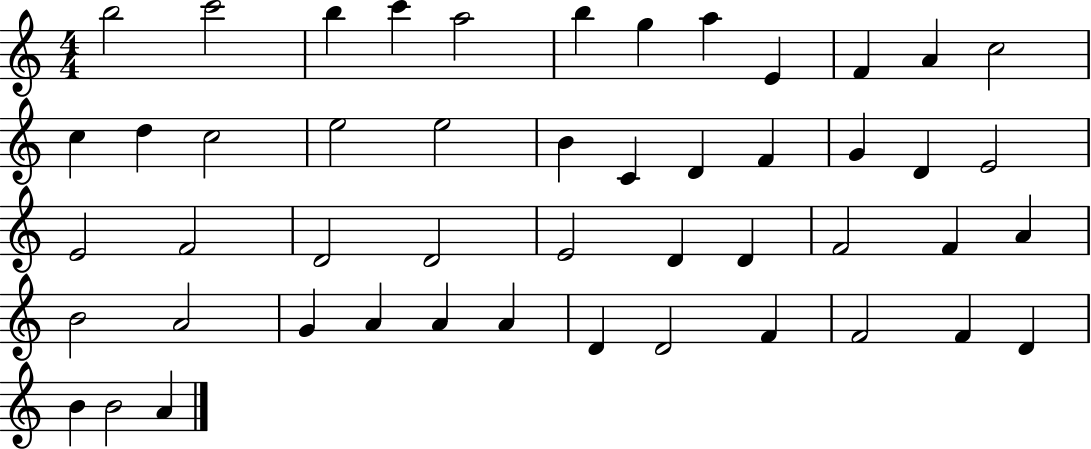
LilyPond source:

{
  \clef treble
  \numericTimeSignature
  \time 4/4
  \key c \major
  b''2 c'''2 | b''4 c'''4 a''2 | b''4 g''4 a''4 e'4 | f'4 a'4 c''2 | \break c''4 d''4 c''2 | e''2 e''2 | b'4 c'4 d'4 f'4 | g'4 d'4 e'2 | \break e'2 f'2 | d'2 d'2 | e'2 d'4 d'4 | f'2 f'4 a'4 | \break b'2 a'2 | g'4 a'4 a'4 a'4 | d'4 d'2 f'4 | f'2 f'4 d'4 | \break b'4 b'2 a'4 | \bar "|."
}